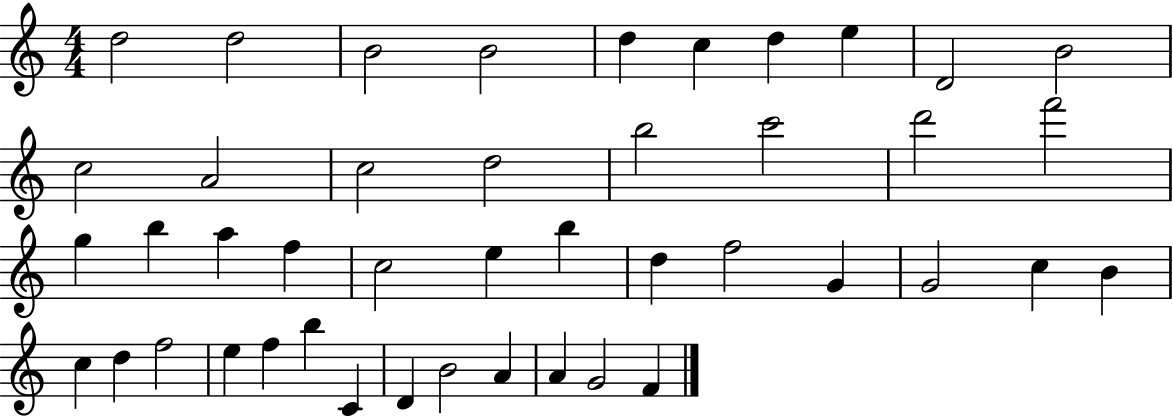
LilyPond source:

{
  \clef treble
  \numericTimeSignature
  \time 4/4
  \key c \major
  d''2 d''2 | b'2 b'2 | d''4 c''4 d''4 e''4 | d'2 b'2 | \break c''2 a'2 | c''2 d''2 | b''2 c'''2 | d'''2 f'''2 | \break g''4 b''4 a''4 f''4 | c''2 e''4 b''4 | d''4 f''2 g'4 | g'2 c''4 b'4 | \break c''4 d''4 f''2 | e''4 f''4 b''4 c'4 | d'4 b'2 a'4 | a'4 g'2 f'4 | \break \bar "|."
}